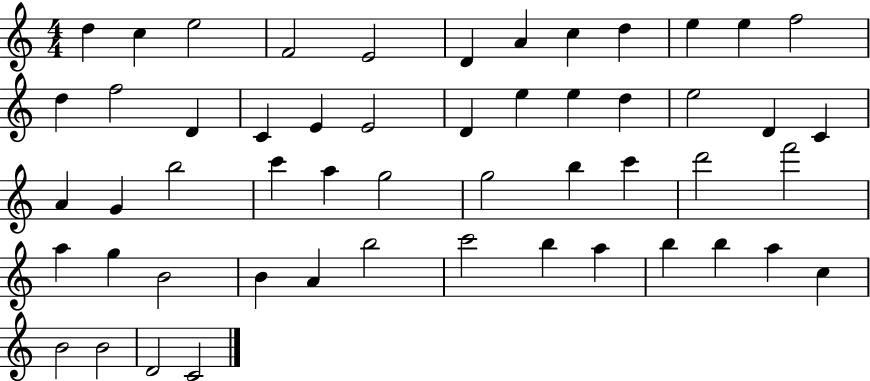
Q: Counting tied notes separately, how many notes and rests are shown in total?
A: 53